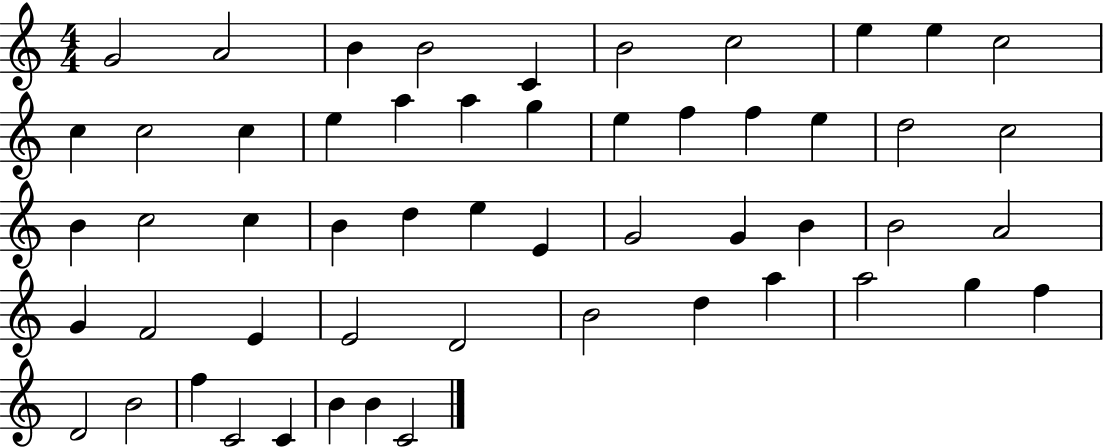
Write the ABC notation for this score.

X:1
T:
M:4/4
L:1/8
K:C
G4 A4 | B2 B4 C2 | B4 c4 | e2 e2 c4 |
c2 c4 c2 | e2 a2 a2 g2 | e2 f2 f2 e2 | d4 c4 |
B2 c4 c2 | B2 d2 e2 E2 | G4 G2 B2 | B4 A4 |
G2 F4 E2 | E4 D4 | B4 d2 a2 | a4 g2 f2 |
D4 B4 | f2 C4 C2 | B2 B2 C4 |]